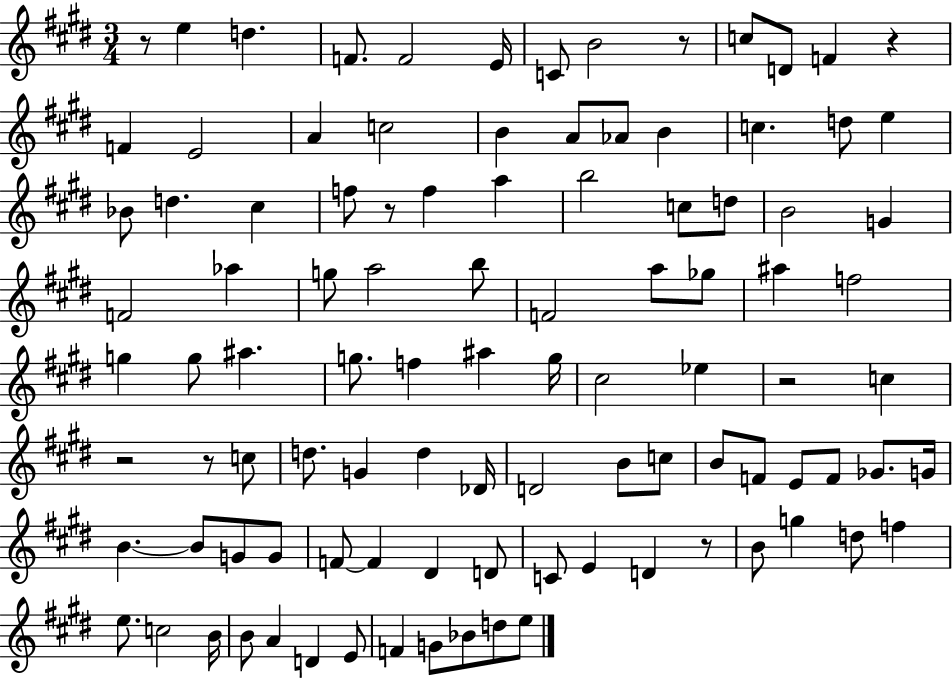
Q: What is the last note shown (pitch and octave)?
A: E5